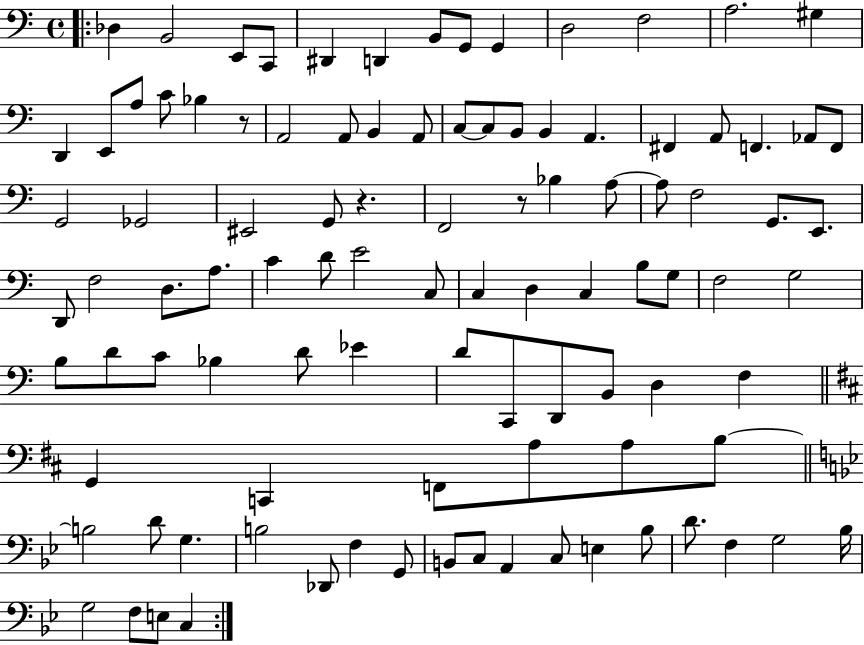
{
  \clef bass
  \time 4/4
  \defaultTimeSignature
  \key c \major
  \repeat volta 2 { \bar ".|:" des4 b,2 e,8 c,8 | dis,4 d,4 b,8 g,8 g,4 | d2 f2 | a2. gis4 | \break d,4 e,8 a8 c'8 bes4 r8 | a,2 a,8 b,4 a,8 | c8~ c8 b,8 b,4 a,4. | fis,4 a,8 f,4. aes,8 f,8 | \break g,2 ges,2 | eis,2 g,8 r4. | f,2 r8 bes4 a8~ | a8 f2 g,8. e,8. | \break d,8 f2 d8. a8. | c'4 d'8 e'2 c8 | c4 d4 c4 b8 g8 | f2 g2 | \break b8 d'8 c'8 bes4 d'8 ees'4 | d'8 c,8 d,8 b,8 d4 f4 | \bar "||" \break \key b \minor g,4 c,4 f,8 a8 a8 b8~ | \bar "||" \break \key g \minor b2 d'8 g4. | b2 des,8 f4 g,8 | b,8 c8 a,4 c8 e4 bes8 | d'8. f4 g2 bes16 | \break g2 f8 e8 c4 | }
}